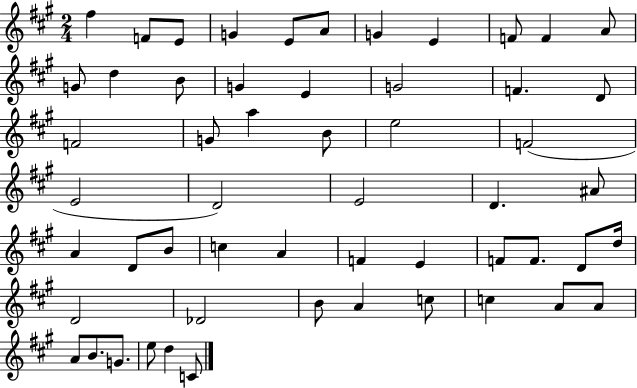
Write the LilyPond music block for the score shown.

{
  \clef treble
  \numericTimeSignature
  \time 2/4
  \key a \major
  fis''4 f'8 e'8 | g'4 e'8 a'8 | g'4 e'4 | f'8 f'4 a'8 | \break g'8 d''4 b'8 | g'4 e'4 | g'2 | f'4. d'8 | \break f'2 | g'8 a''4 b'8 | e''2 | f'2( | \break e'2 | d'2) | e'2 | d'4. ais'8 | \break a'4 d'8 b'8 | c''4 a'4 | f'4 e'4 | f'8 f'8. d'8 d''16 | \break d'2 | des'2 | b'8 a'4 c''8 | c''4 a'8 a'8 | \break a'8 b'8. g'8. | e''8 d''4 c'8 | \bar "|."
}